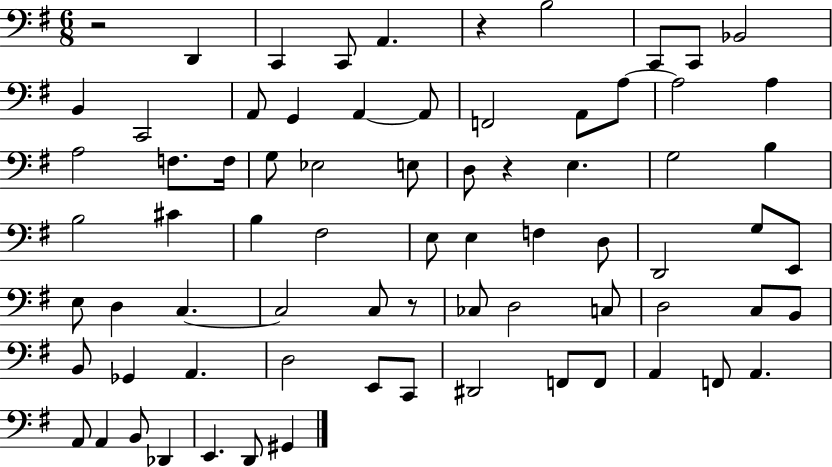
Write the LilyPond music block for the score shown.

{
  \clef bass
  \numericTimeSignature
  \time 6/8
  \key g \major
  r2 d,4 | c,4 c,8 a,4. | r4 b2 | c,8 c,8 bes,2 | \break b,4 c,2 | a,8 g,4 a,4~ a,8 | f,2 a,8 a8~ | a2 a4 | \break a2 f8. f16 | g8 ees2 e8 | d8 r4 e4. | g2 b4 | \break b2 cis'4 | b4 fis2 | e8 e4 f4 d8 | d,2 g8 e,8 | \break e8 d4 c4.~ | c2 c8 r8 | ces8 d2 c8 | d2 c8 b,8 | \break b,8 ges,4 a,4. | d2 e,8 c,8 | dis,2 f,8 f,8 | a,4 f,8 a,4. | \break a,8 a,4 b,8 des,4 | e,4. d,8 gis,4 | \bar "|."
}